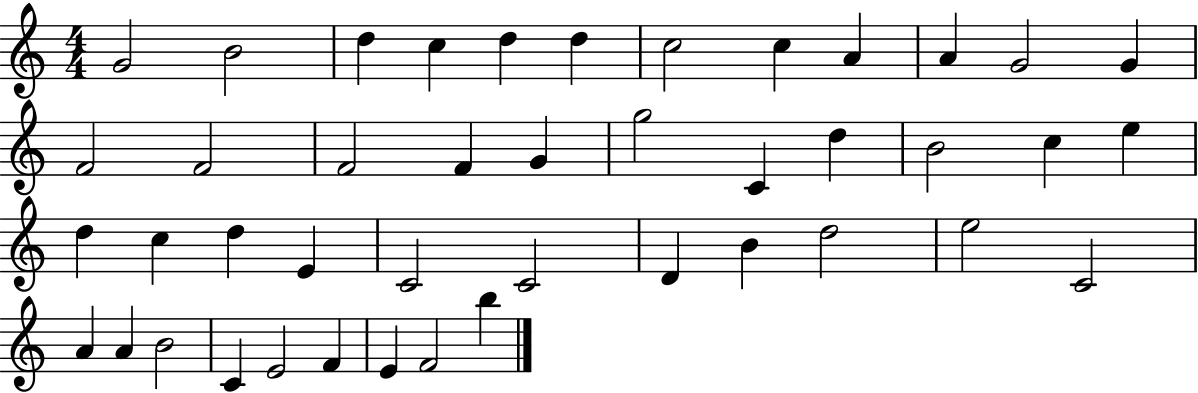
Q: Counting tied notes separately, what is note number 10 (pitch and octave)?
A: A4